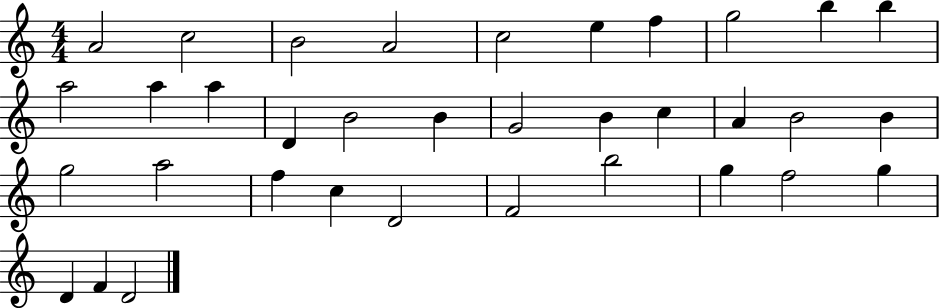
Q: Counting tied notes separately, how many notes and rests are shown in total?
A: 35